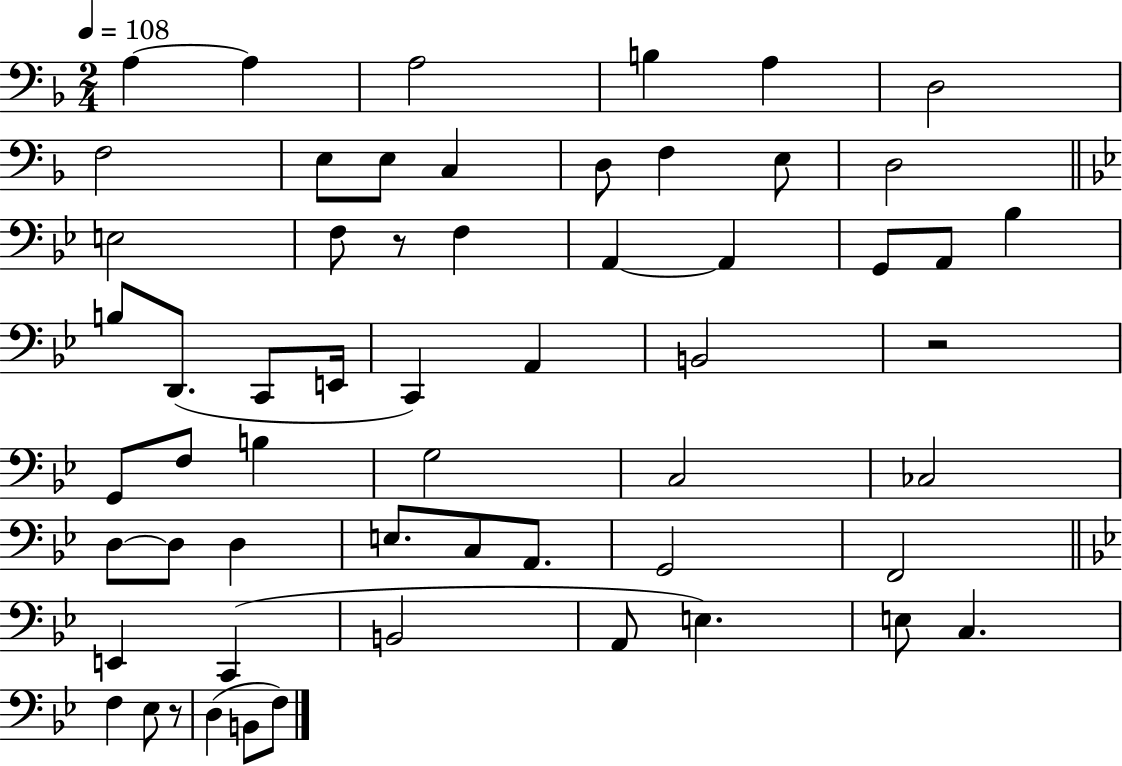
{
  \clef bass
  \numericTimeSignature
  \time 2/4
  \key f \major
  \tempo 4 = 108
  a4~ a4 | a2 | b4 a4 | d2 | \break f2 | e8 e8 c4 | d8 f4 e8 | d2 | \break \bar "||" \break \key bes \major e2 | f8 r8 f4 | a,4~ a,4 | g,8 a,8 bes4 | \break b8 d,8.( c,8 e,16 | c,4) a,4 | b,2 | r2 | \break g,8 f8 b4 | g2 | c2 | ces2 | \break d8~ d8 d4 | e8. c8 a,8. | g,2 | f,2 | \break \bar "||" \break \key bes \major e,4 c,4( | b,2 | a,8 e4.) | e8 c4. | \break f4 ees8 r8 | d4( b,8 f8) | \bar "|."
}